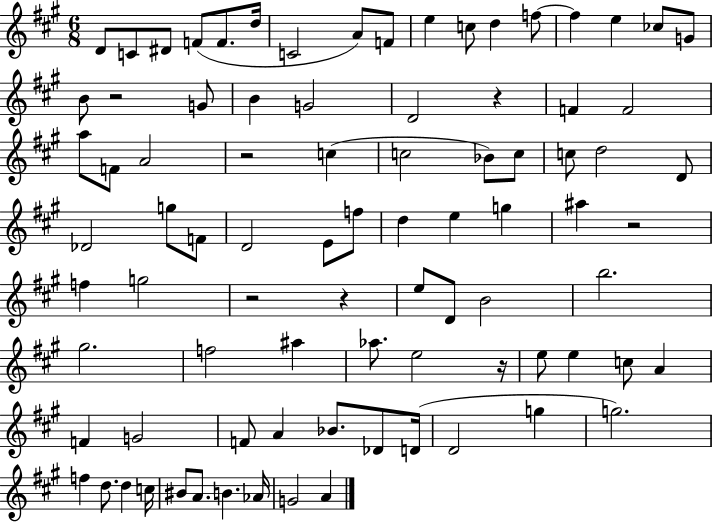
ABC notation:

X:1
T:
M:6/8
L:1/8
K:A
D =C ^D (=F =F3/2 =d/2 | =C4 A) =F | e2 =c d2 =f- | =f2 e2 _c =G |
B z4 =G | B2 =G4 | D4 z2 | =F2 =F4 |
a =F A4 | z4 (=c2 | =c4 _B) =c | =c d4 D |
_D4 =g =F | D4 E =f | d2 e2 =g2 | ^a2 z4 |
=f2 =g4 | z4 z2 | e D B4 | b6 |
g6 | =f4 ^a2 | _a3/2 e4 z/2 | e e2 =c A2 |
=F2 =G4 | =F A2 _B3/2 _D (=D/2 | D4 =g2 | =g6) |
=f2 d3/2 d2 =c/2 | ^B A3/2 =B3 _A/2 | =G4 A2 |]